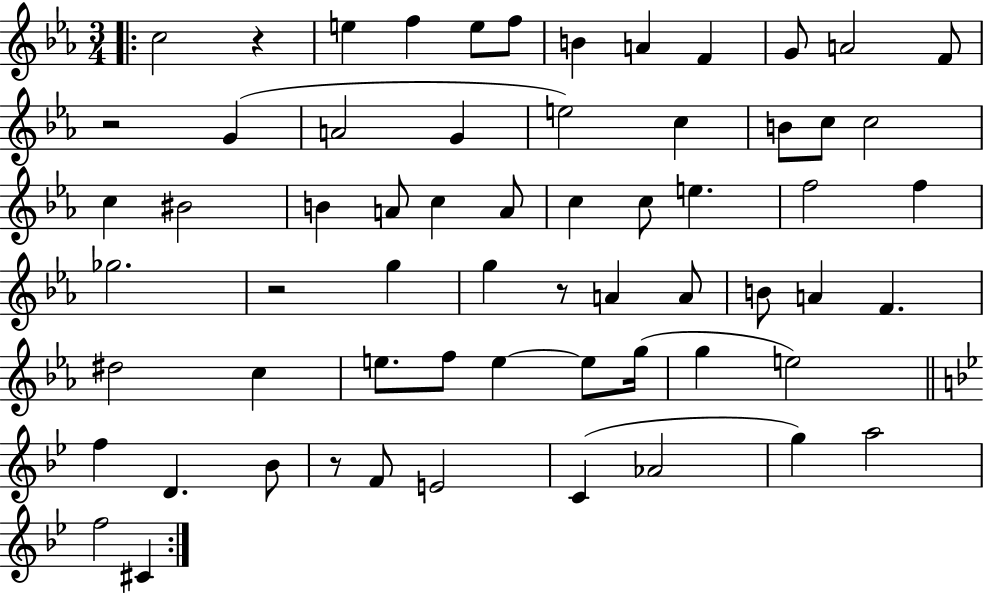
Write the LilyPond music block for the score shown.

{
  \clef treble
  \numericTimeSignature
  \time 3/4
  \key ees \major
  \repeat volta 2 { \bar ".|:" c''2 r4 | e''4 f''4 e''8 f''8 | b'4 a'4 f'4 | g'8 a'2 f'8 | \break r2 g'4( | a'2 g'4 | e''2) c''4 | b'8 c''8 c''2 | \break c''4 bis'2 | b'4 a'8 c''4 a'8 | c''4 c''8 e''4. | f''2 f''4 | \break ges''2. | r2 g''4 | g''4 r8 a'4 a'8 | b'8 a'4 f'4. | \break dis''2 c''4 | e''8. f''8 e''4~ e''8 g''16( | g''4 e''2) | \bar "||" \break \key bes \major f''4 d'4. bes'8 | r8 f'8 e'2 | c'4( aes'2 | g''4) a''2 | \break f''2 cis'4 | }
}